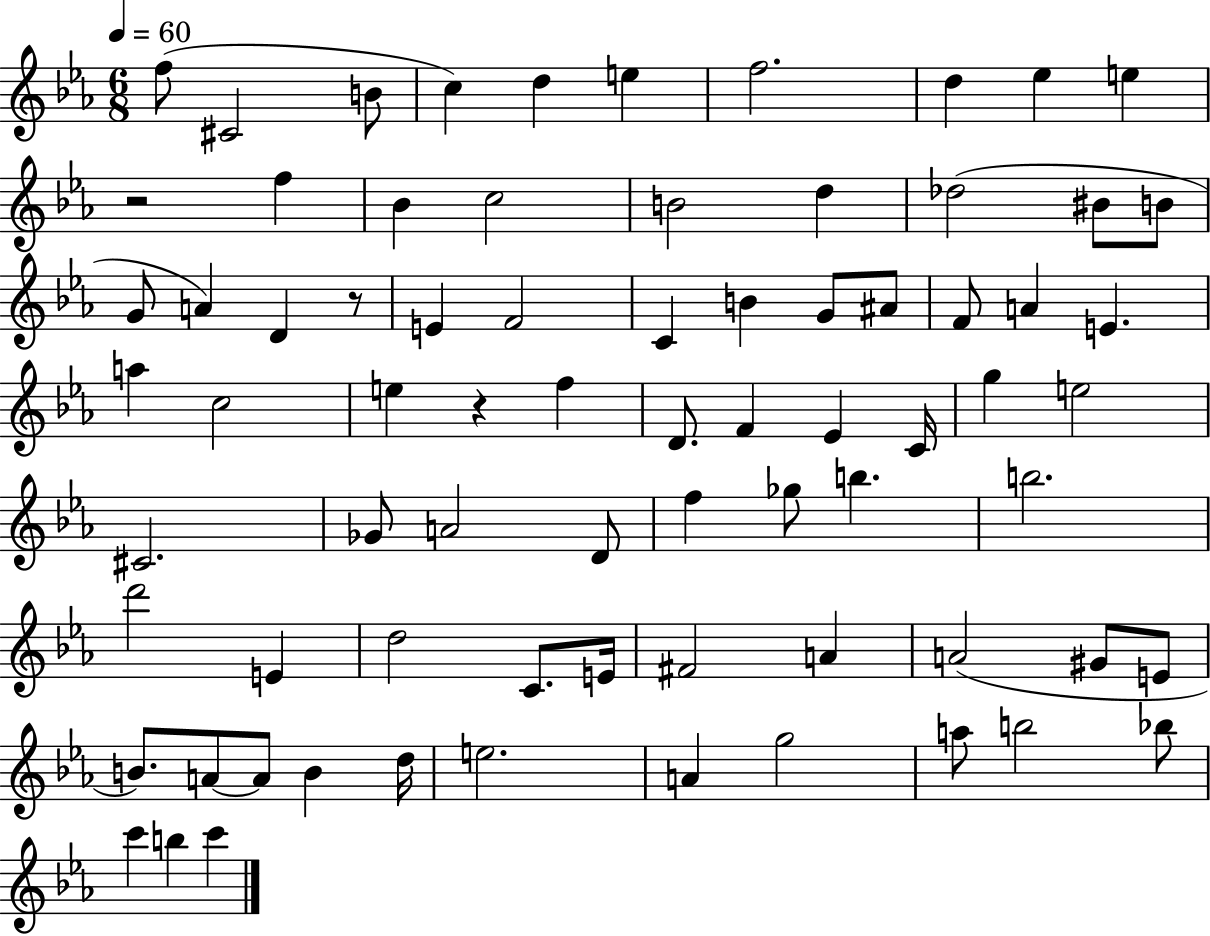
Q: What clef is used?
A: treble